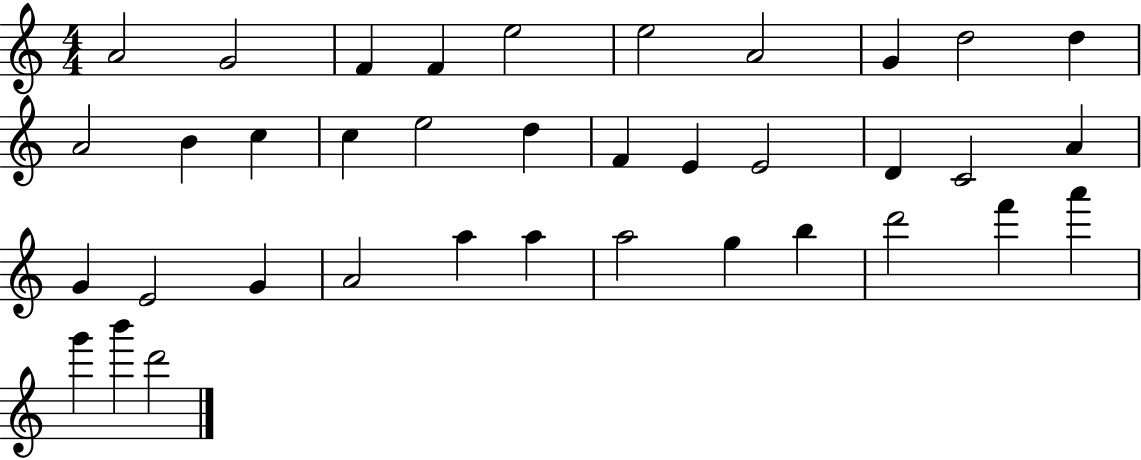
A4/h G4/h F4/q F4/q E5/h E5/h A4/h G4/q D5/h D5/q A4/h B4/q C5/q C5/q E5/h D5/q F4/q E4/q E4/h D4/q C4/h A4/q G4/q E4/h G4/q A4/h A5/q A5/q A5/h G5/q B5/q D6/h F6/q A6/q G6/q B6/q D6/h